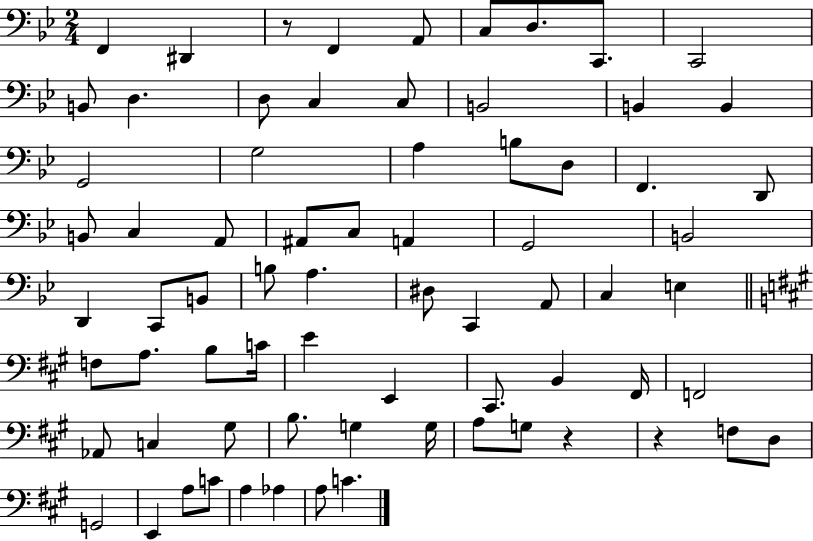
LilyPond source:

{
  \clef bass
  \numericTimeSignature
  \time 2/4
  \key bes \major
  f,4 dis,4 | r8 f,4 a,8 | c8 d8. c,8. | c,2 | \break b,8 d4. | d8 c4 c8 | b,2 | b,4 b,4 | \break g,2 | g2 | a4 b8 d8 | f,4. d,8 | \break b,8 c4 a,8 | ais,8 c8 a,4 | g,2 | b,2 | \break d,4 c,8 b,8 | b8 a4. | dis8 c,4 a,8 | c4 e4 | \break \bar "||" \break \key a \major f8 a8. b8 c'16 | e'4 e,4 | cis,8. b,4 fis,16 | f,2 | \break aes,8 c4 gis8 | b8. g4 g16 | a8 g8 r4 | r4 f8 d8 | \break g,2 | e,4 a8 c'8 | a4 aes4 | a8 c'4. | \break \bar "|."
}